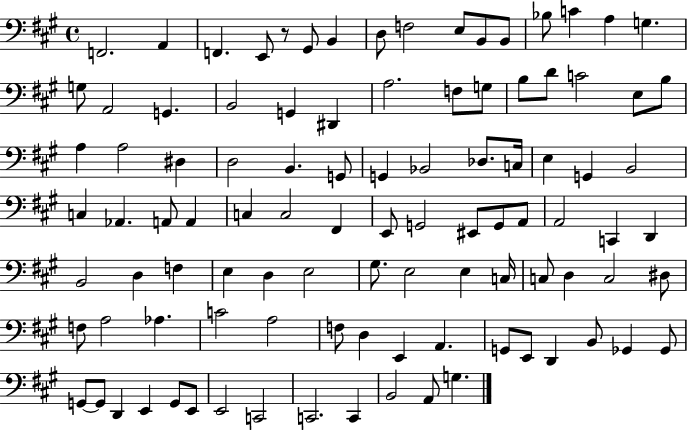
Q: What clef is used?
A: bass